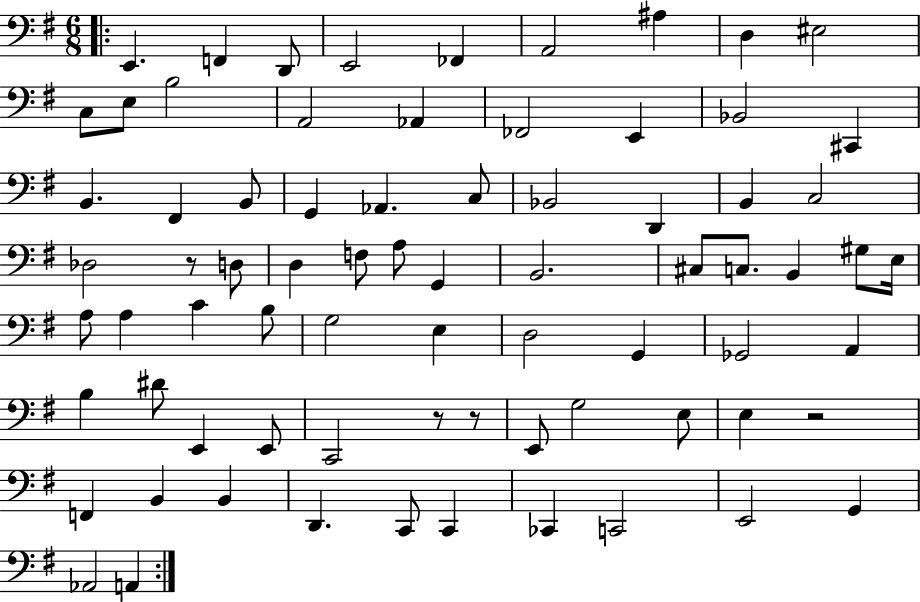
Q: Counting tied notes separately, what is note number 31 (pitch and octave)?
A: D3